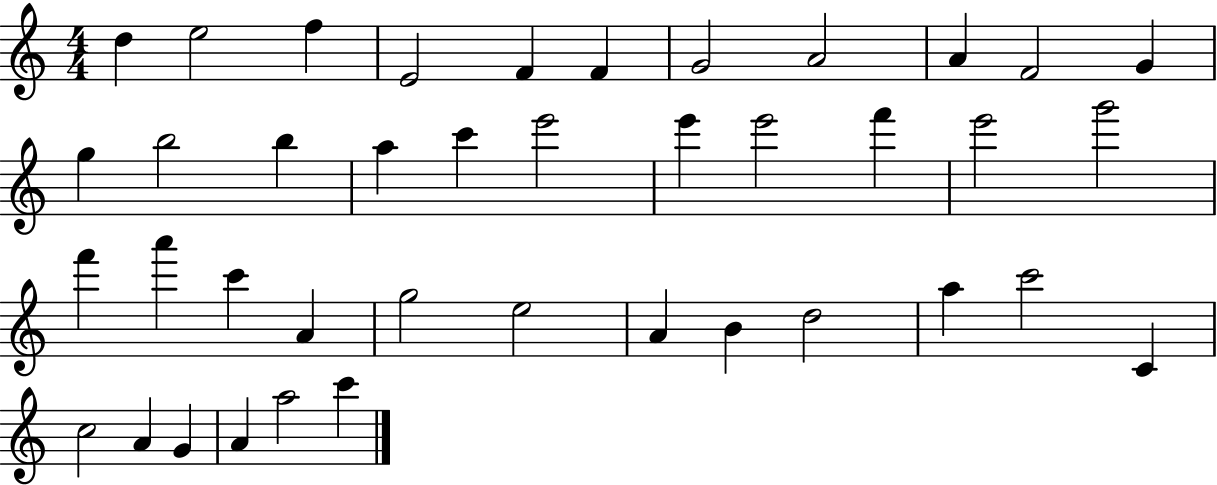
{
  \clef treble
  \numericTimeSignature
  \time 4/4
  \key c \major
  d''4 e''2 f''4 | e'2 f'4 f'4 | g'2 a'2 | a'4 f'2 g'4 | \break g''4 b''2 b''4 | a''4 c'''4 e'''2 | e'''4 e'''2 f'''4 | e'''2 g'''2 | \break f'''4 a'''4 c'''4 a'4 | g''2 e''2 | a'4 b'4 d''2 | a''4 c'''2 c'4 | \break c''2 a'4 g'4 | a'4 a''2 c'''4 | \bar "|."
}